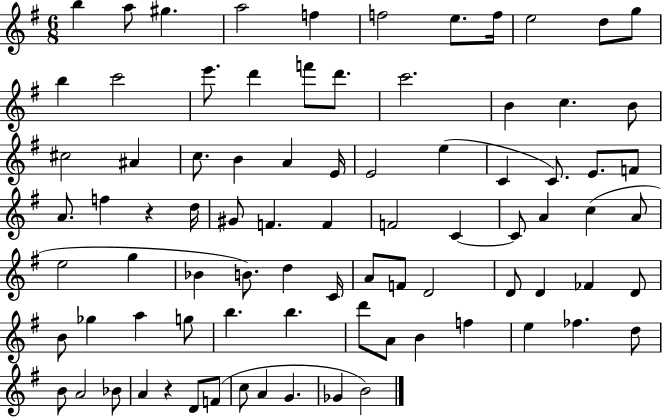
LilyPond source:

{
  \clef treble
  \numericTimeSignature
  \time 6/8
  \key g \major
  b''4 a''8 gis''4. | a''2 f''4 | f''2 e''8. f''16 | e''2 d''8 g''8 | \break b''4 c'''2 | e'''8. d'''4 f'''8 d'''8. | c'''2. | b'4 c''4. b'8 | \break cis''2 ais'4 | c''8. b'4 a'4 e'16 | e'2 e''4( | c'4 c'8.) e'8. f'8 | \break a'8. f''4 r4 d''16 | gis'8 f'4. f'4 | f'2 c'4~ | c'8 a'4 c''4( a'8 | \break e''2 g''4 | bes'4 b'8.) d''4 c'16 | a'8 f'8 d'2 | d'8 d'4 fes'4 d'8 | \break b'8 ges''4 a''4 g''8 | b''4. b''4. | d'''8 a'8 b'4 f''4 | e''4 fes''4. d''8 | \break b'8 a'2 bes'8 | a'4 r4 d'8 f'8( | c''8 a'4 g'4. | ges'4 b'2) | \break \bar "|."
}